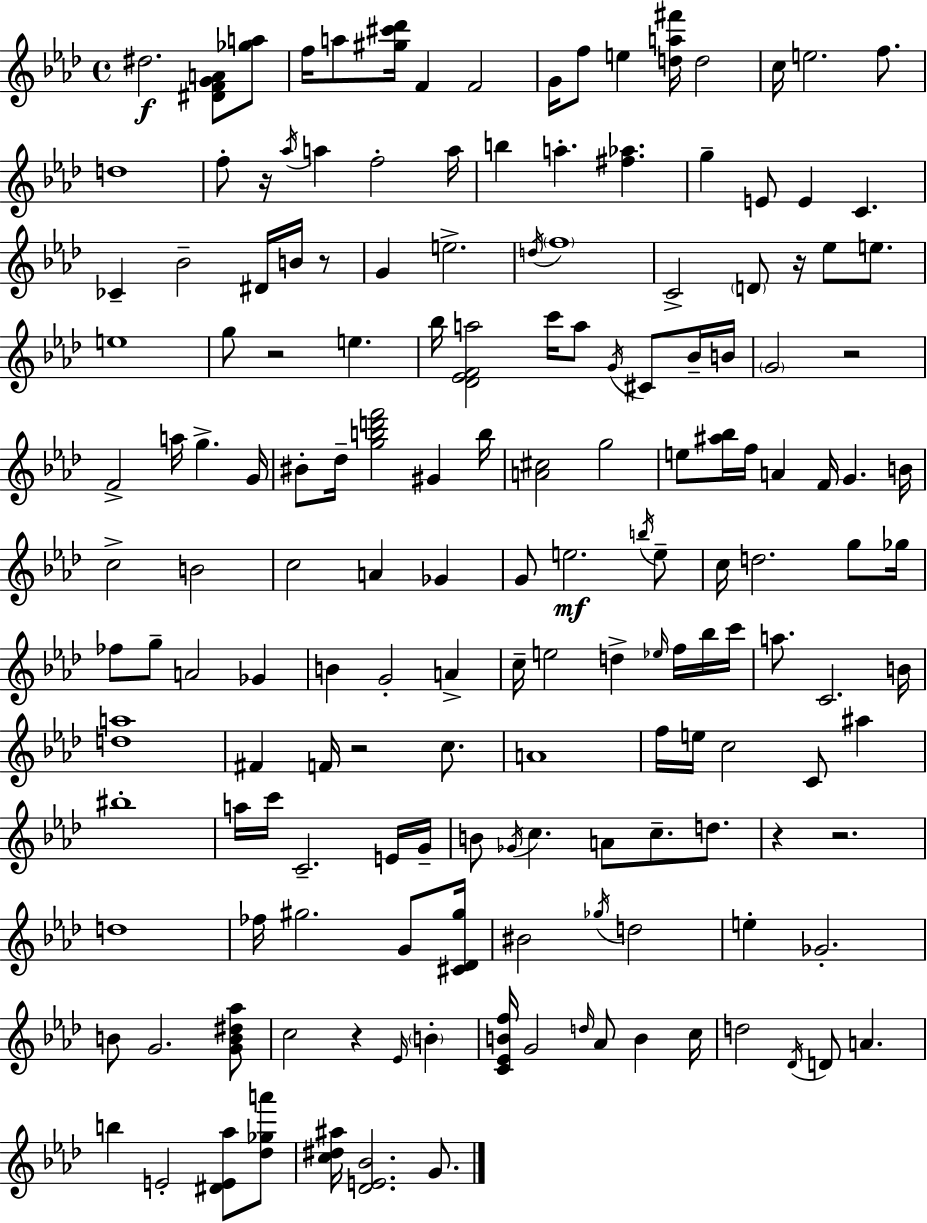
X:1
T:
M:C
L:1/8
K:Ab
!f!^d6 [^DFG=A] [_g=a] | f/2 =a [^g^c'd']/2 F2 F4 | G/2 f =e2 [=d=a^f']/2 =d4 | c/2 =e6 f3/2 |
=d8 | .f z/2 {/a/2} =a2 .f4 =a/2 | =b2 .=a3 [^f_a]3 | !tenuto!g2 =E =E2 C3 |
!tenuto!_C2 !tenuto!B4 ^D/2 =B/2 z | G2 !accent!=e6 | {/=d/2} f8 | !accent!C4 =D z/2 e =e3/2 |
=e8 | g z4 =e3 | b/2 [DEF=a]4 c'/2 =a {/G/2} ^C !tenuto!B/2 =B/2 | G4 z4 |
!accent!F4 =a/2 !accent!g3 G/2 | .^B !tenuto!d/2 [g=b=d'f']4 ^G2 =b/2 | [=A^c]4 g4 | =e [^ab]/2 f/2 =A2 F/2 G3 =B/2 |
!accent!c4 =B4 | c4 =A2 _G2 | G !mf!=e6 {/=b/2} !tenuto!=e | c/2 =d6 g _g/2 |
_f !tenuto!g =A4 _G2 | =B2 .G4 !accent!=A2 | !tenuto!c/2 =e4 !accent!=d2 {_e/2} f/2 b/2 c'/2 | =a3/2 C6 =B/2 |
[=d=a]8 | ^F2 =F/2 z4 c3/2 | =A8 | f/2 =e/2 c4 C ^a2 |
.^b8 | =a/2 c'/2 !tenuto!C6 =E/2 !tenuto!G/2 | =B {/_G/2} c3 =A !tenuto!c3/2 =d3/2 | z2 z6 |
=d8 | _f/2 ^g6 =G [^CD^g]/2 | ^B4 {/_g/2} =d4 | .=e2 ._G6 |
=B G6 [G=B^da] | c4 z2 {E/2} .=B2 | [CE=Bf]/2 G4 {=d/2} A =B2 c/2 | =d4 {/_D/2} =D =A3 |
=b2 .=E4 [^D=Ea] [_d_g=a'] | [c^d^a]/2 [_D=EB]6 G3/2 |]